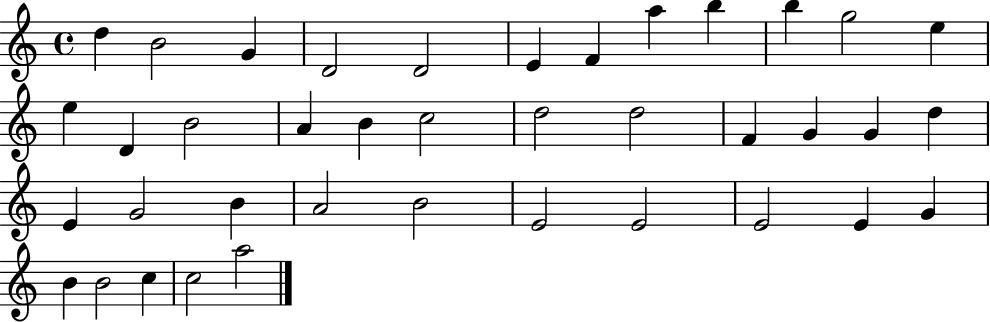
{
  \clef treble
  \time 4/4
  \defaultTimeSignature
  \key c \major
  d''4 b'2 g'4 | d'2 d'2 | e'4 f'4 a''4 b''4 | b''4 g''2 e''4 | \break e''4 d'4 b'2 | a'4 b'4 c''2 | d''2 d''2 | f'4 g'4 g'4 d''4 | \break e'4 g'2 b'4 | a'2 b'2 | e'2 e'2 | e'2 e'4 g'4 | \break b'4 b'2 c''4 | c''2 a''2 | \bar "|."
}